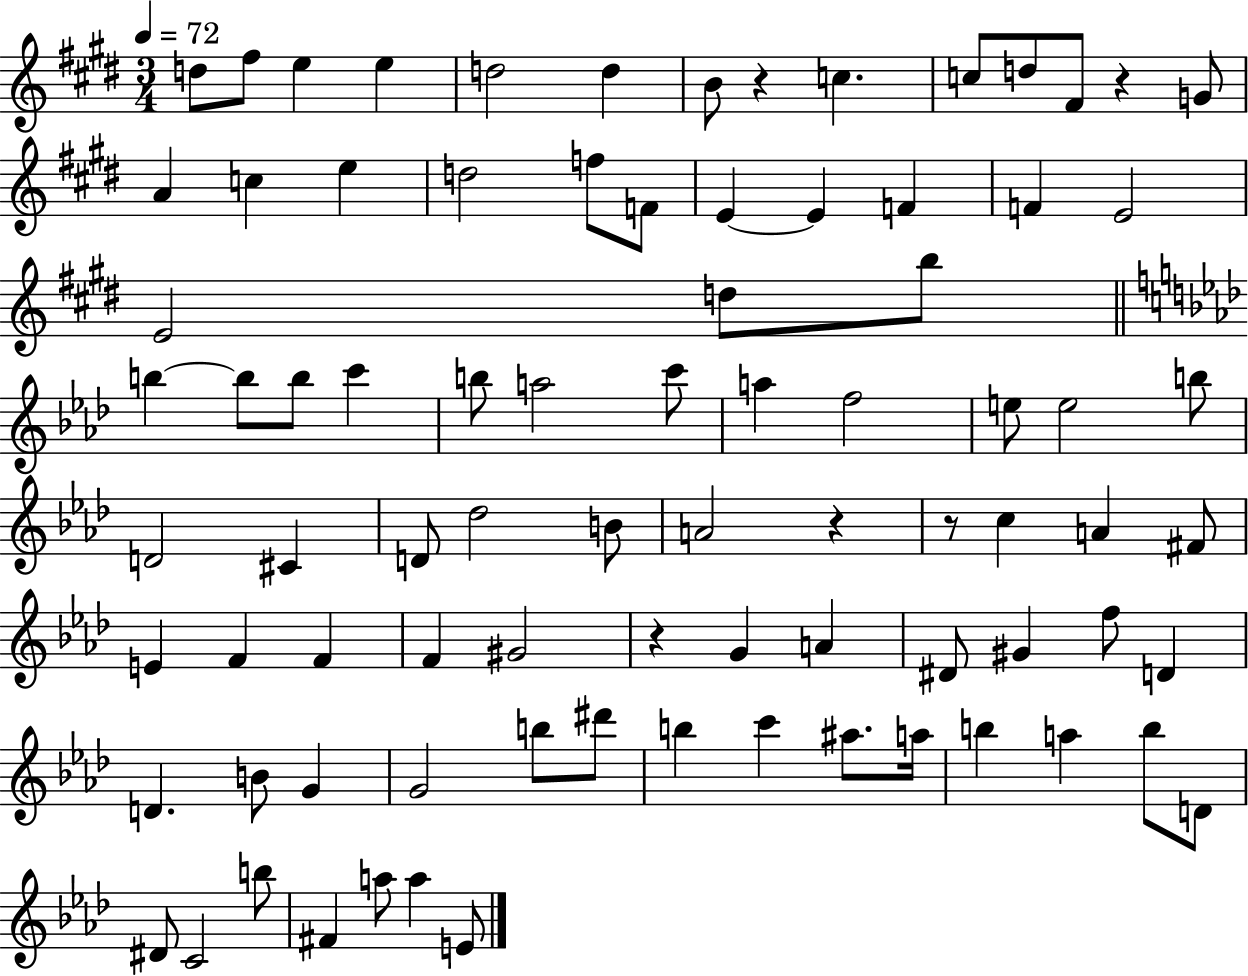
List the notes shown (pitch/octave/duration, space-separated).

D5/e F#5/e E5/q E5/q D5/h D5/q B4/e R/q C5/q. C5/e D5/e F#4/e R/q G4/e A4/q C5/q E5/q D5/h F5/e F4/e E4/q E4/q F4/q F4/q E4/h E4/h D5/e B5/e B5/q B5/e B5/e C6/q B5/e A5/h C6/e A5/q F5/h E5/e E5/h B5/e D4/h C#4/q D4/e Db5/h B4/e A4/h R/q R/e C5/q A4/q F#4/e E4/q F4/q F4/q F4/q G#4/h R/q G4/q A4/q D#4/e G#4/q F5/e D4/q D4/q. B4/e G4/q G4/h B5/e D#6/e B5/q C6/q A#5/e. A5/s B5/q A5/q B5/e D4/e D#4/e C4/h B5/e F#4/q A5/e A5/q E4/e